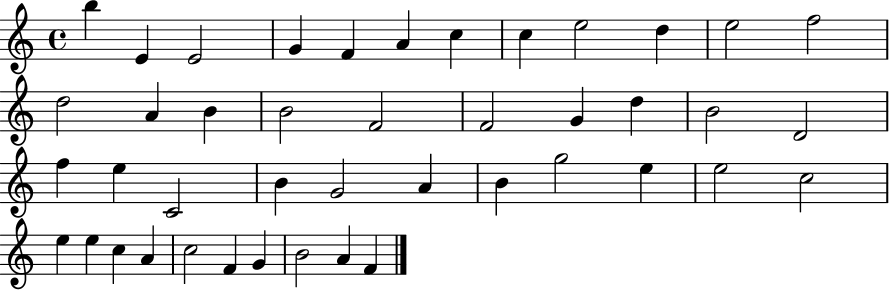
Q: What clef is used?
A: treble